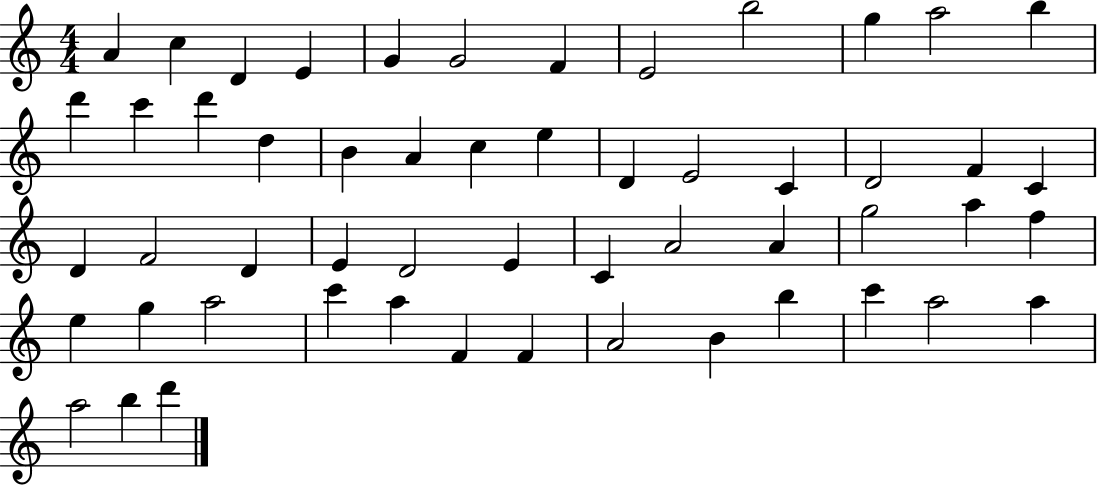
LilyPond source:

{
  \clef treble
  \numericTimeSignature
  \time 4/4
  \key c \major
  a'4 c''4 d'4 e'4 | g'4 g'2 f'4 | e'2 b''2 | g''4 a''2 b''4 | \break d'''4 c'''4 d'''4 d''4 | b'4 a'4 c''4 e''4 | d'4 e'2 c'4 | d'2 f'4 c'4 | \break d'4 f'2 d'4 | e'4 d'2 e'4 | c'4 a'2 a'4 | g''2 a''4 f''4 | \break e''4 g''4 a''2 | c'''4 a''4 f'4 f'4 | a'2 b'4 b''4 | c'''4 a''2 a''4 | \break a''2 b''4 d'''4 | \bar "|."
}